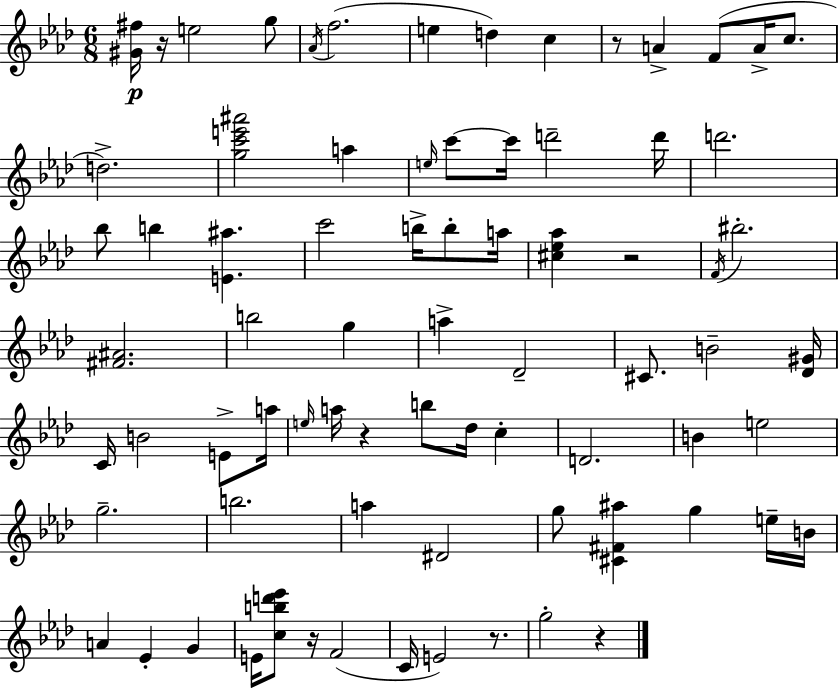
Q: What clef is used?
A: treble